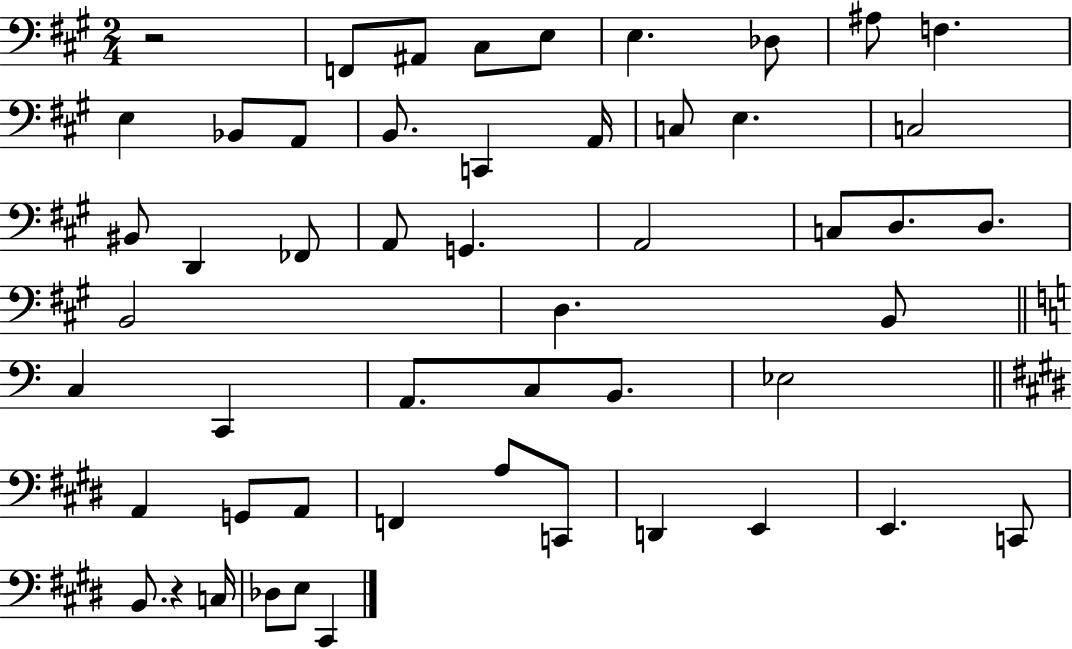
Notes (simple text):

R/h F2/e A#2/e C#3/e E3/e E3/q. Db3/e A#3/e F3/q. E3/q Bb2/e A2/e B2/e. C2/q A2/s C3/e E3/q. C3/h B#2/e D2/q Fb2/e A2/e G2/q. A2/h C3/e D3/e. D3/e. B2/h D3/q. B2/e C3/q C2/q A2/e. C3/e B2/e. Eb3/h A2/q G2/e A2/e F2/q A3/e C2/e D2/q E2/q E2/q. C2/e B2/e. R/q C3/s Db3/e E3/e C#2/q